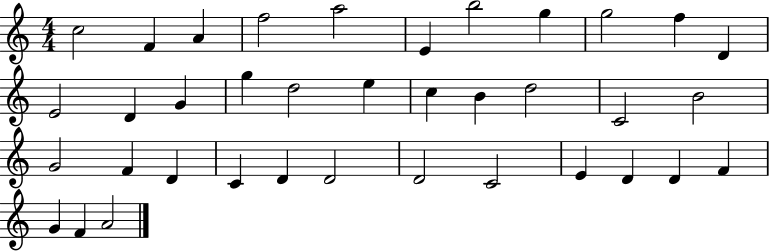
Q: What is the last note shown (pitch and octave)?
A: A4